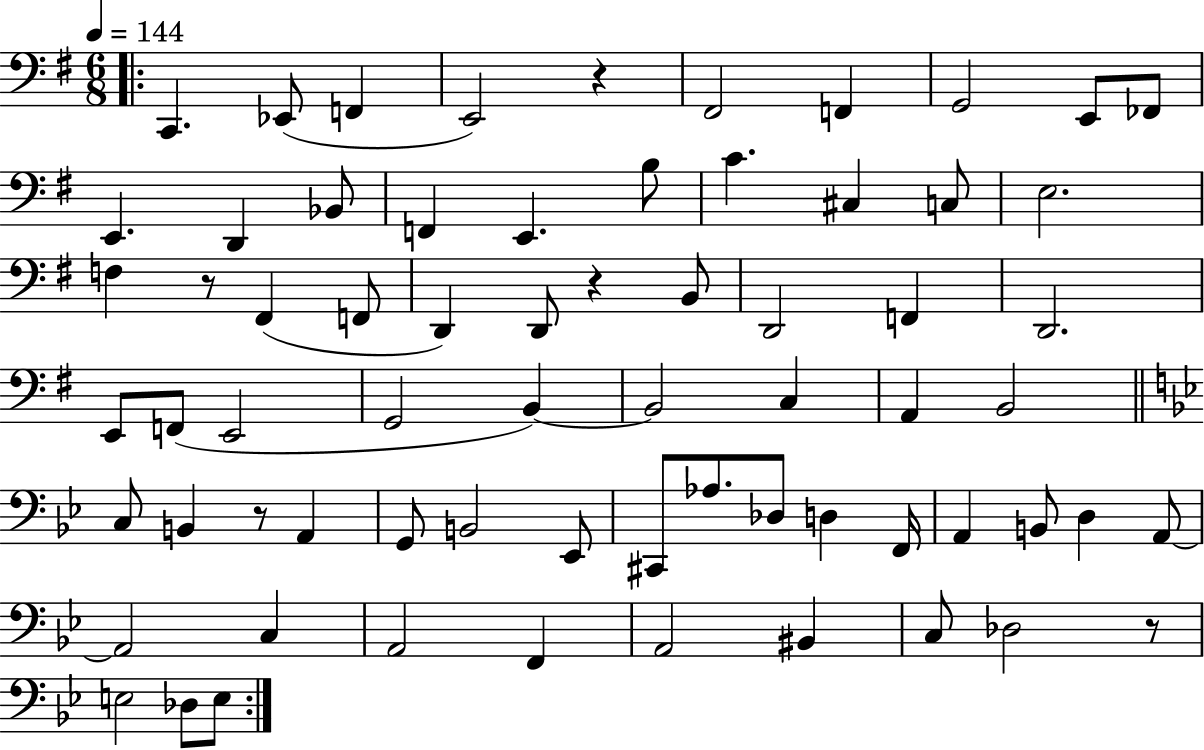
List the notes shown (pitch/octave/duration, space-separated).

C2/q. Eb2/e F2/q E2/h R/q F#2/h F2/q G2/h E2/e Fb2/e E2/q. D2/q Bb2/e F2/q E2/q. B3/e C4/q. C#3/q C3/e E3/h. F3/q R/e F#2/q F2/e D2/q D2/e R/q B2/e D2/h F2/q D2/h. E2/e F2/e E2/h G2/h B2/q B2/h C3/q A2/q B2/h C3/e B2/q R/e A2/q G2/e B2/h Eb2/e C#2/e Ab3/e. Db3/e D3/q F2/s A2/q B2/e D3/q A2/e A2/h C3/q A2/h F2/q A2/h B#2/q C3/e Db3/h R/e E3/h Db3/e E3/e